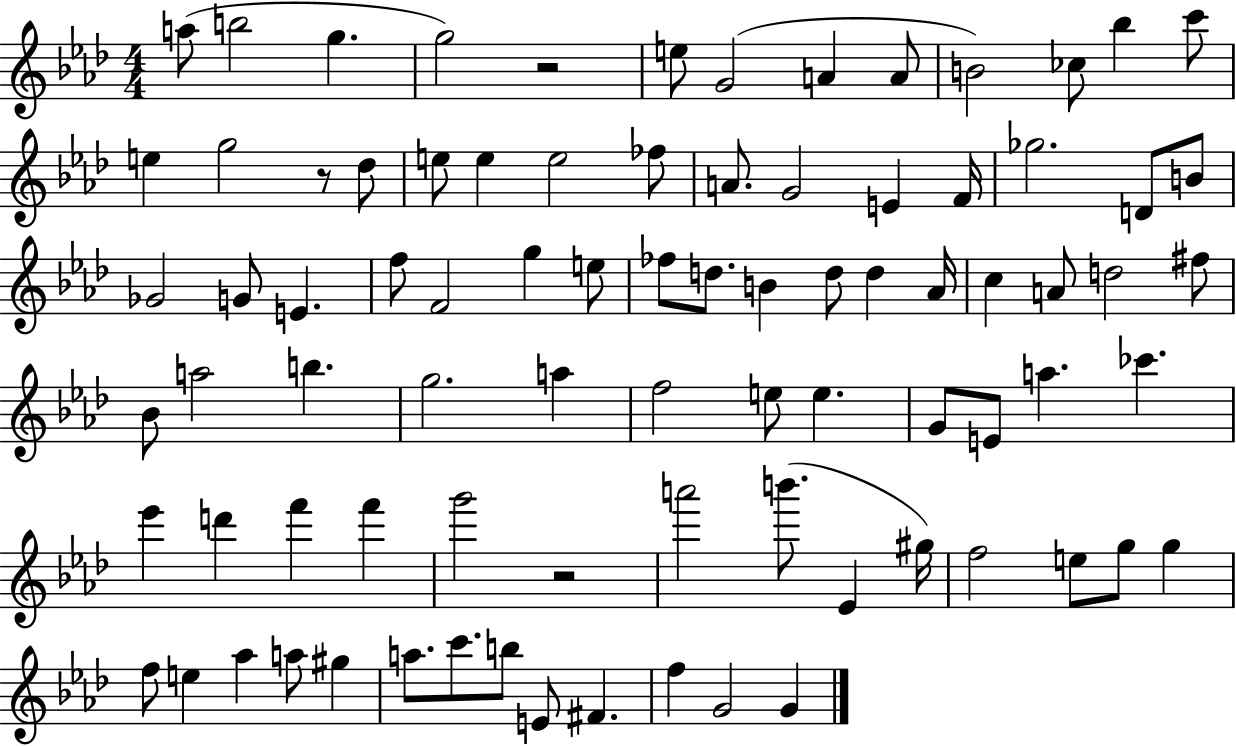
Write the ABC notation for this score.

X:1
T:
M:4/4
L:1/8
K:Ab
(=a =b4 g3 | g4) z4 | =e (G4 =A2 =A | =B4) _c _b2 =c' |
=e2 g4 z d | =e =e2 =e4 _f | =A3/2 G4 =E2 F/2 | _g6 =D =B |
_G4 =G =E3 | f F4 g2 =e | _f =d3/2 =B2 =d =d2 A/2 | c2 =A =d4 ^f |
B =a4 =b3 | g6 =a2 | f4 =e =e3 | G =E =a3 _c'3 |
e'2 =d'2 f'2 f'2 | g'4 z4 | =a'4 (=b'3/2 E2 ^g/2) | f4 =e g g2 |
f =e2 a2 =a ^g2 | =a3/2 c'3/2 =b =E ^F3 | f2 G4 G2 |]